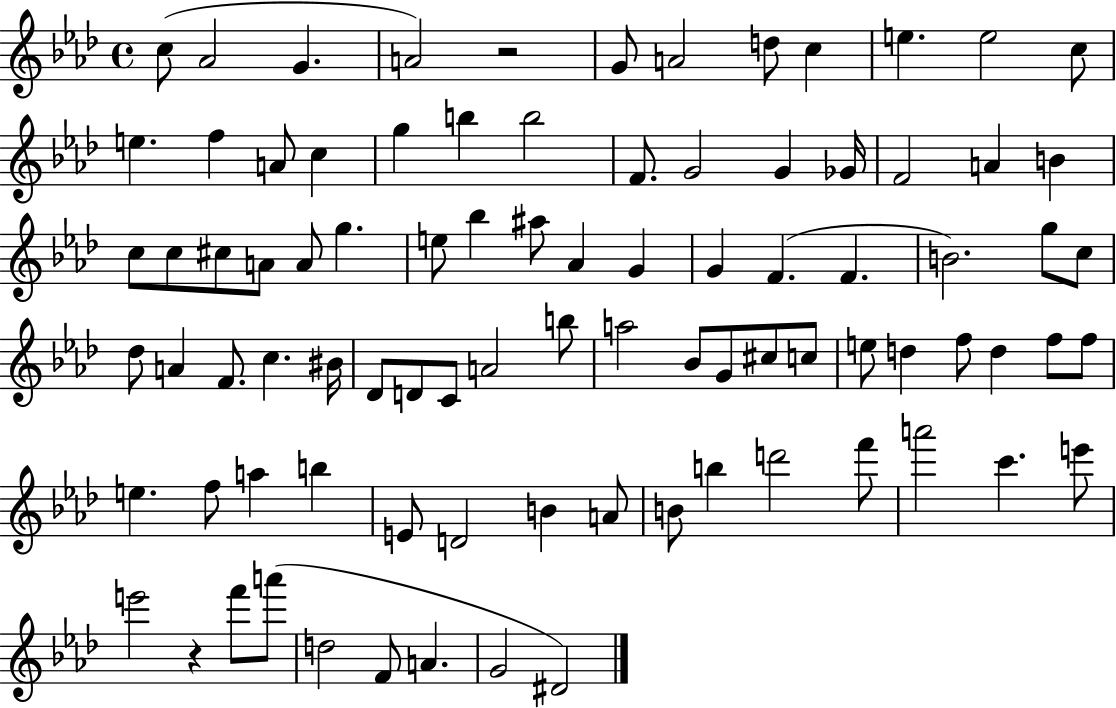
X:1
T:
M:C
L:1/8
K:Ab
(c A4 G3 | =A4) z4 | G =A4 =d c2 | =e3 =e4 c |
=e3 f2 =A c2 | g2 =b2 =b4 | F3/2 G4 G2 _G/2 | F4 =A2 =B2 |
c c ^c =A =A g3 | =e b2 ^a _A2 G2 | G2 (F3 F3 | =B6) g c |
d =A2 F3/2 c3 ^B/2 | D =D C =A4 =b | =a4 B G ^c =c | =e =d2 f =d2 f f |
=e3 f =a2 =b2 | =E =D4 =B2 =A | =B =b2 =d'4 f' | =a'4 c'3 =e' |
=e'4 z2 f' (=a' | =d4 F =A3 | G4 ^D4) |]